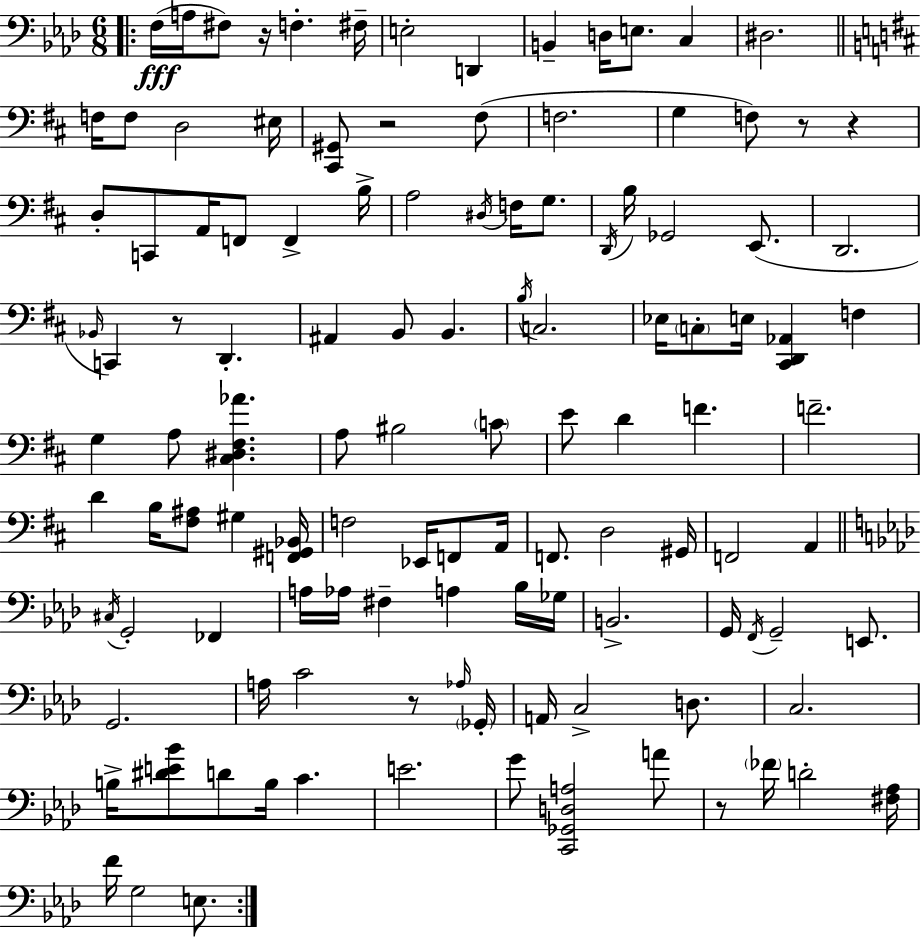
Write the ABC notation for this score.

X:1
T:
M:6/8
L:1/8
K:Ab clef=bass
|: (!fff!F,/2 =A,/2 ^F,) z/2 .=F,3 !tenuto!^F,/2 | .=E,4 =D,,2 | !tenuto!=B,,2 =D,/2 =E,3/2 C,2 | ^D,6 ||
K:D clef=bass
=F,/2 =F, D,4 ^E,/2 | [C,,^G,,] z4 (F, | =F,6 | G,2 =F,) z z2 |
.D, =C,, A,,/2 =F,, !accent!=F,,2 !accent!B,/2 | A,4 {/^D,/2} =F,/2 G,3/2 | {/D,,/2} B,/2 _G,,4 (E,,3/2 | D,,6 |
{_B,,/2} =C,,2) z .D,,3 | ^A,,2 B,, B,,3 | {/B,/2} =C,6 | _E,/2 .=C, =E,/2 [^C,,D,,_A,,]2 =F,2 |
G,2 A, [C,^D,F,_A]3 | A, ^B,4 =C | E D2 =F3 | !tenuto!=F6 |
D2 B,/2 [F,^A,] ^G,2 [=F,,^G,,_B,,]/2 | =F,4 _E,,/2 =F,, A,,/2 | =F,,3/2 D,4 ^G,,/2 | =F,,4 A,,2 ||
K:Ab clef=bass
{/^C,/2} .G,,4 _F,,2 | =A,/2 _A,/2 !tenuto!^F,2 =A,2 B,/2 _G,/2 | !accent!=B,,6 | G,,/2 {/F,,/2} !tenuto!G,,4 =E,,3/2 |
G,,6 | =A,/2 C4 z {_A,/2} ._G,,/2 | =A,,/2 !accent!C,4 =D,3/2 | C,6 |
!accent!=B,/2 [^D=E_B] =D =B,/2 C3 | =E6 | G [C,,_G,,=D,=A,]4 =A | z _F/2 .=D4 [^F,A,]/2 |
F/2 G,4 =E,3/2 :|